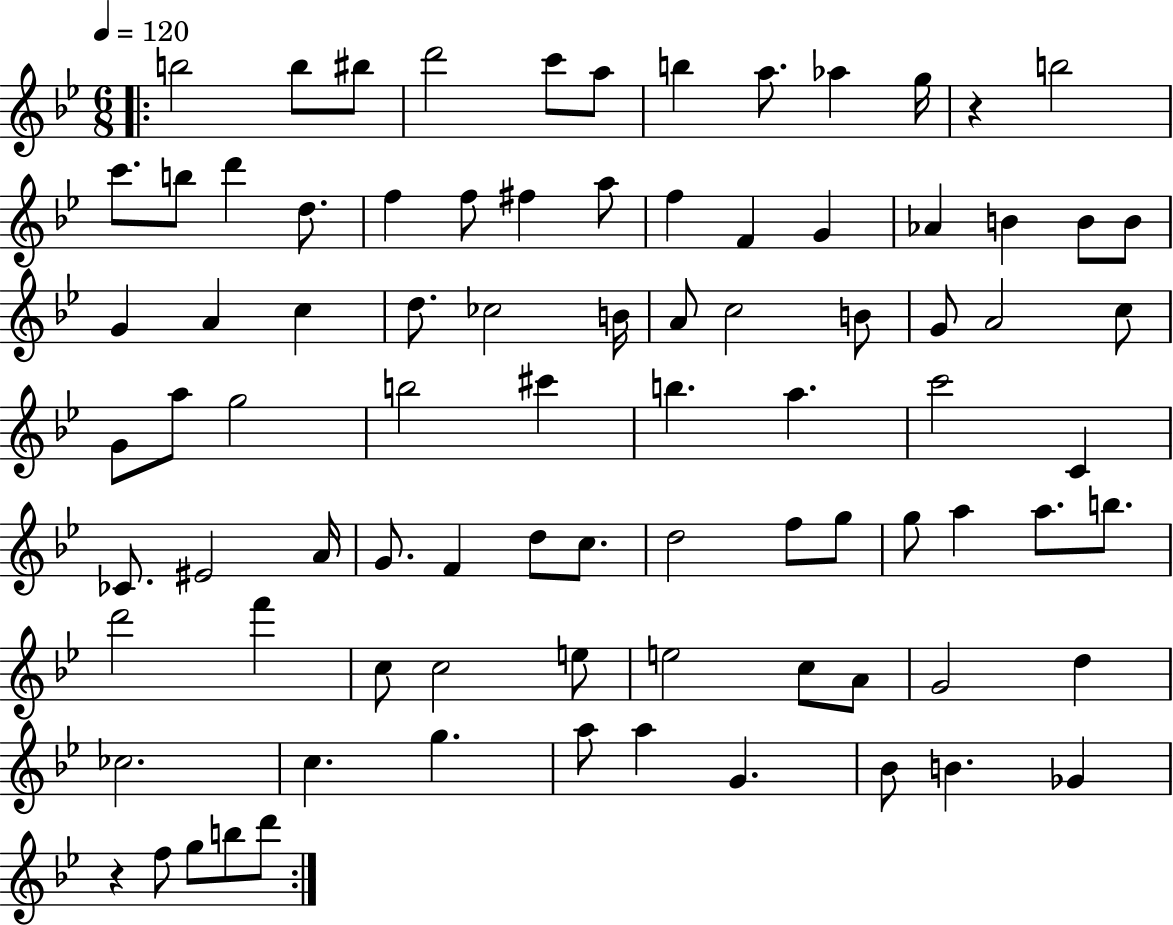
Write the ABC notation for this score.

X:1
T:
M:6/8
L:1/8
Q:1/4=120
K:Bb
|: =b4 =b ^b | d'4 c' a | =b2 a3/2 _a2 g/2 | z2 =b4 |
c'3/2 =b d'2 d3/2 | f2 f ^f2 a | f2 F2 G2 | _A2 =B2 =B =B |
G2 A2 c2 | d3/2 _c4 =B/2 | A c4 =B | G A4 c |
G a g4 | =b4 ^c'2 | =b3 a3 | c'4 C2 |
_C3/2 ^E4 A/2 | G3/2 F2 d c3/2 | d4 f g | g a2 a3/2 =b3/2 |
d'4 f'2 | c c4 =e | =e4 c A | G4 d2 |
_c6 | c3 g3 | a a2 G3 | B =B3 _G2 |
z2 f g =b d' :|